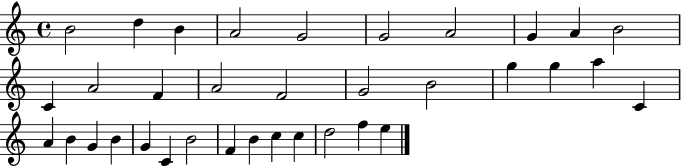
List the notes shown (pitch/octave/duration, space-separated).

B4/h D5/q B4/q A4/h G4/h G4/h A4/h G4/q A4/q B4/h C4/q A4/h F4/q A4/h F4/h G4/h B4/h G5/q G5/q A5/q C4/q A4/q B4/q G4/q B4/q G4/q C4/q B4/h F4/q B4/q C5/q C5/q D5/h F5/q E5/q